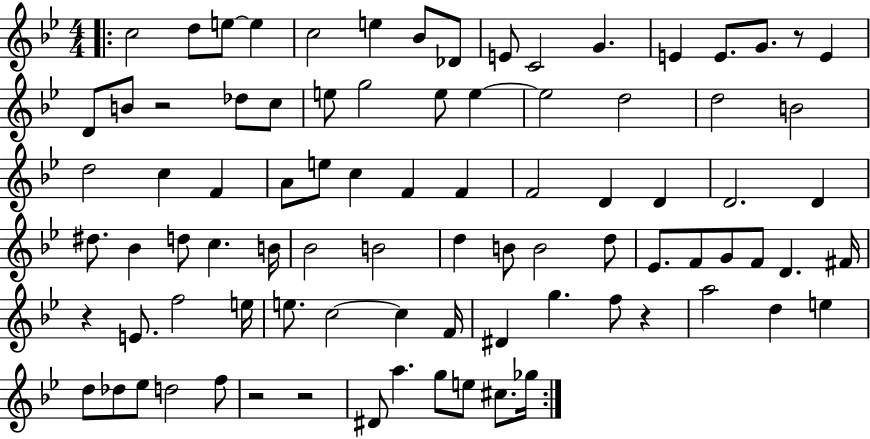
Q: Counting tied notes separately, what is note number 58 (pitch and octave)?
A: E4